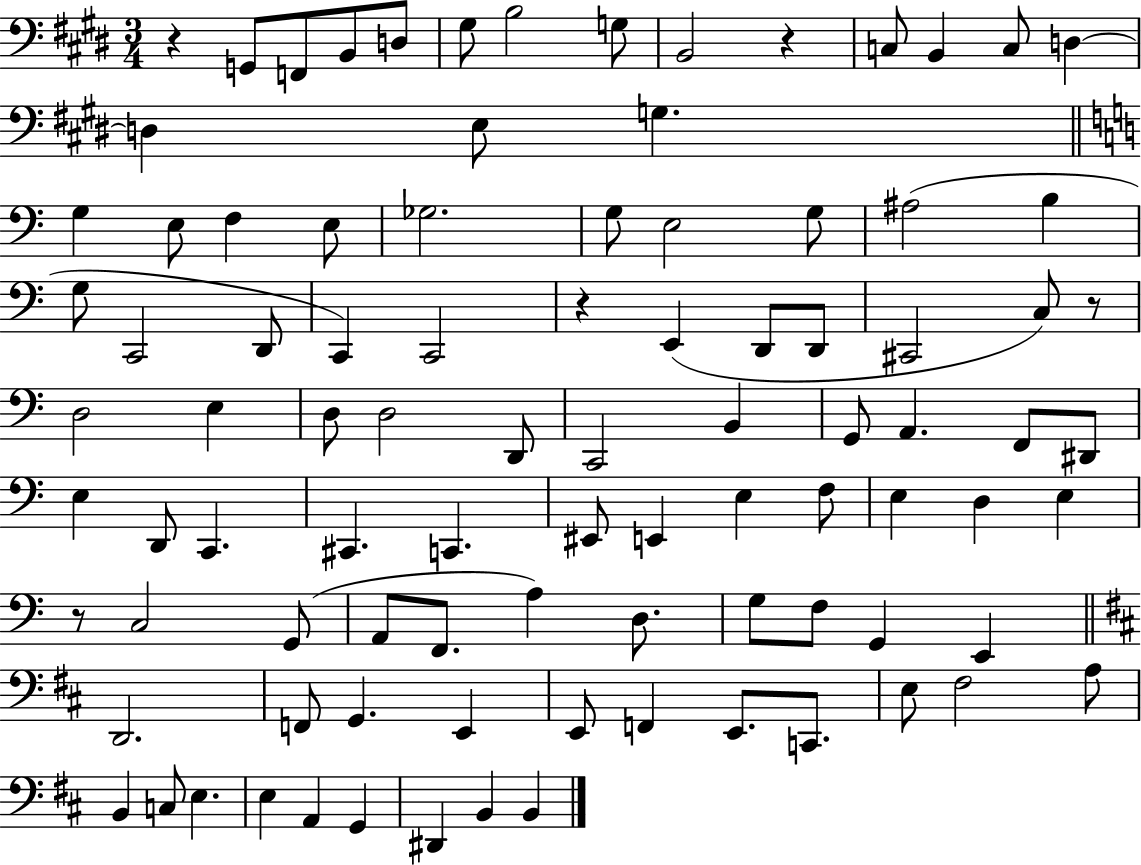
X:1
T:
M:3/4
L:1/8
K:E clef=bass
z2 =G,, =F,, B,, =D, | G, B,4 =G, | B,,4 z2 | =C, B,,2 =C, =D,2- |
=D,2 E, =G,3 ||
K:C clef=bass
G,2 E, F,2 E, | _G,6 | G, E,4 G, | (^A,4 B,2 |
G, C,,4 D,, | C,,2) C,,4 | z2 (E,,2 D,, D,, | ^C,,4 =C,) z |
D,4 E,2 | D, D,4 D,, | C,,4 B,,2 | G,, A,,3 F,, ^D,, |
E,2 D,, C,,3 | ^C,,3 =C,,3 | ^E,, =E,,2 =E,2 F, | E,2 D,2 E,2 |
z C,4 (G,, | A,, F,,3/2 A,2) D,3/2 | G, F, G,,2 E,,2 ||
K:Bm clef=bass
D,,6 | =F,, G,,3 E,,2 | E,, =F,,2 E,,3/2 =C,,3/2 | E, F,4 A, |
B,,2 =C, E,3 | E,2 A,,2 G,,2 | ^D,,2 B,,2 B,,2 |]